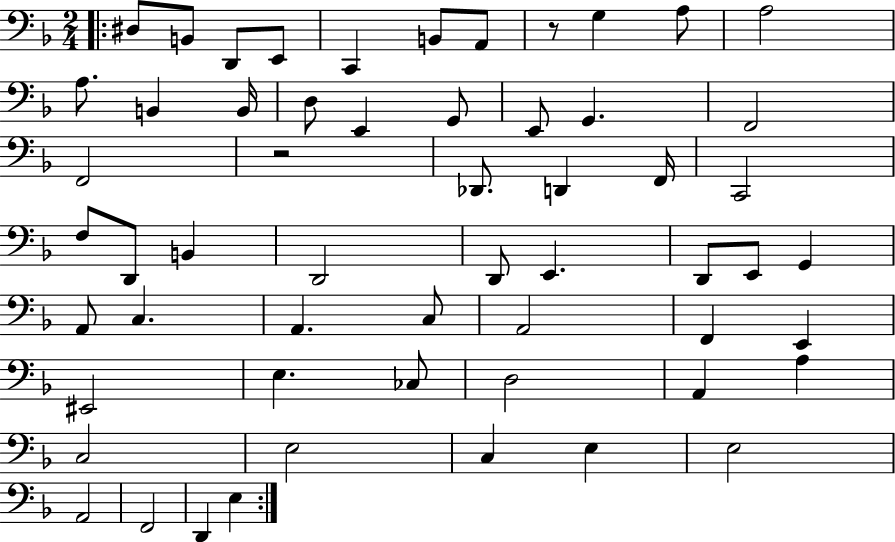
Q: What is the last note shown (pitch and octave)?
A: E3